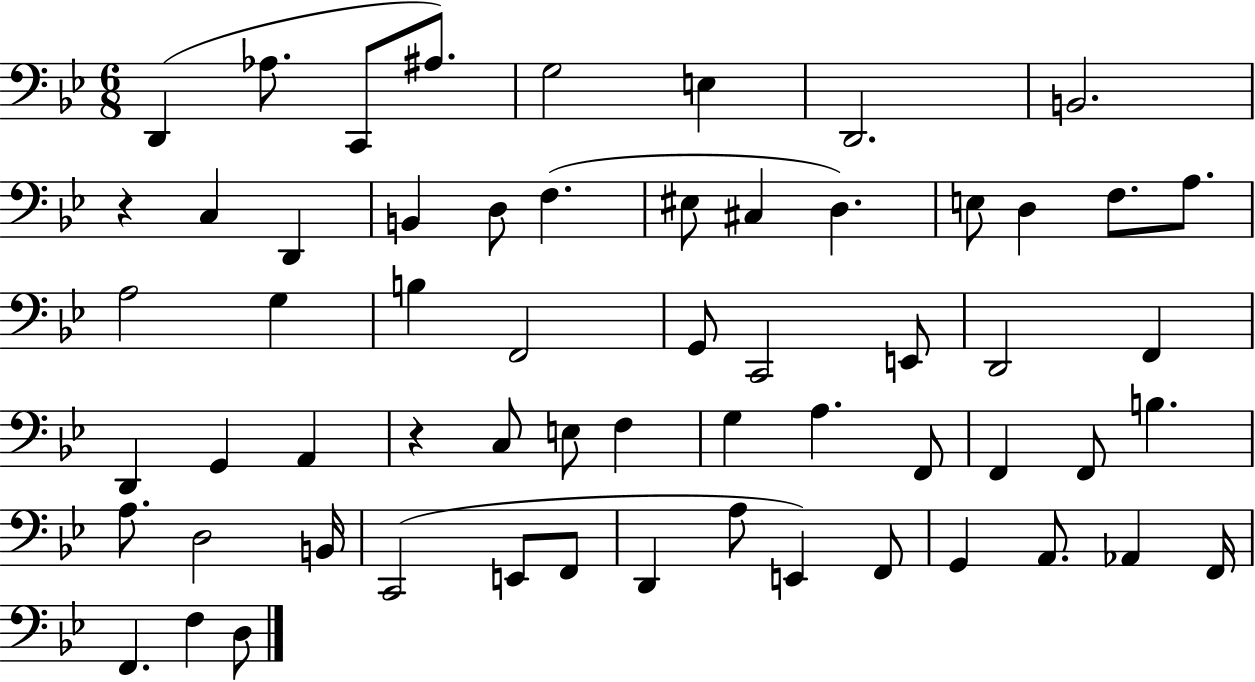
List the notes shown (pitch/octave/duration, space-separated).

D2/q Ab3/e. C2/e A#3/e. G3/h E3/q D2/h. B2/h. R/q C3/q D2/q B2/q D3/e F3/q. E#3/e C#3/q D3/q. E3/e D3/q F3/e. A3/e. A3/h G3/q B3/q F2/h G2/e C2/h E2/e D2/h F2/q D2/q G2/q A2/q R/q C3/e E3/e F3/q G3/q A3/q. F2/e F2/q F2/e B3/q. A3/e. D3/h B2/s C2/h E2/e F2/e D2/q A3/e E2/q F2/e G2/q A2/e. Ab2/q F2/s F2/q. F3/q D3/e